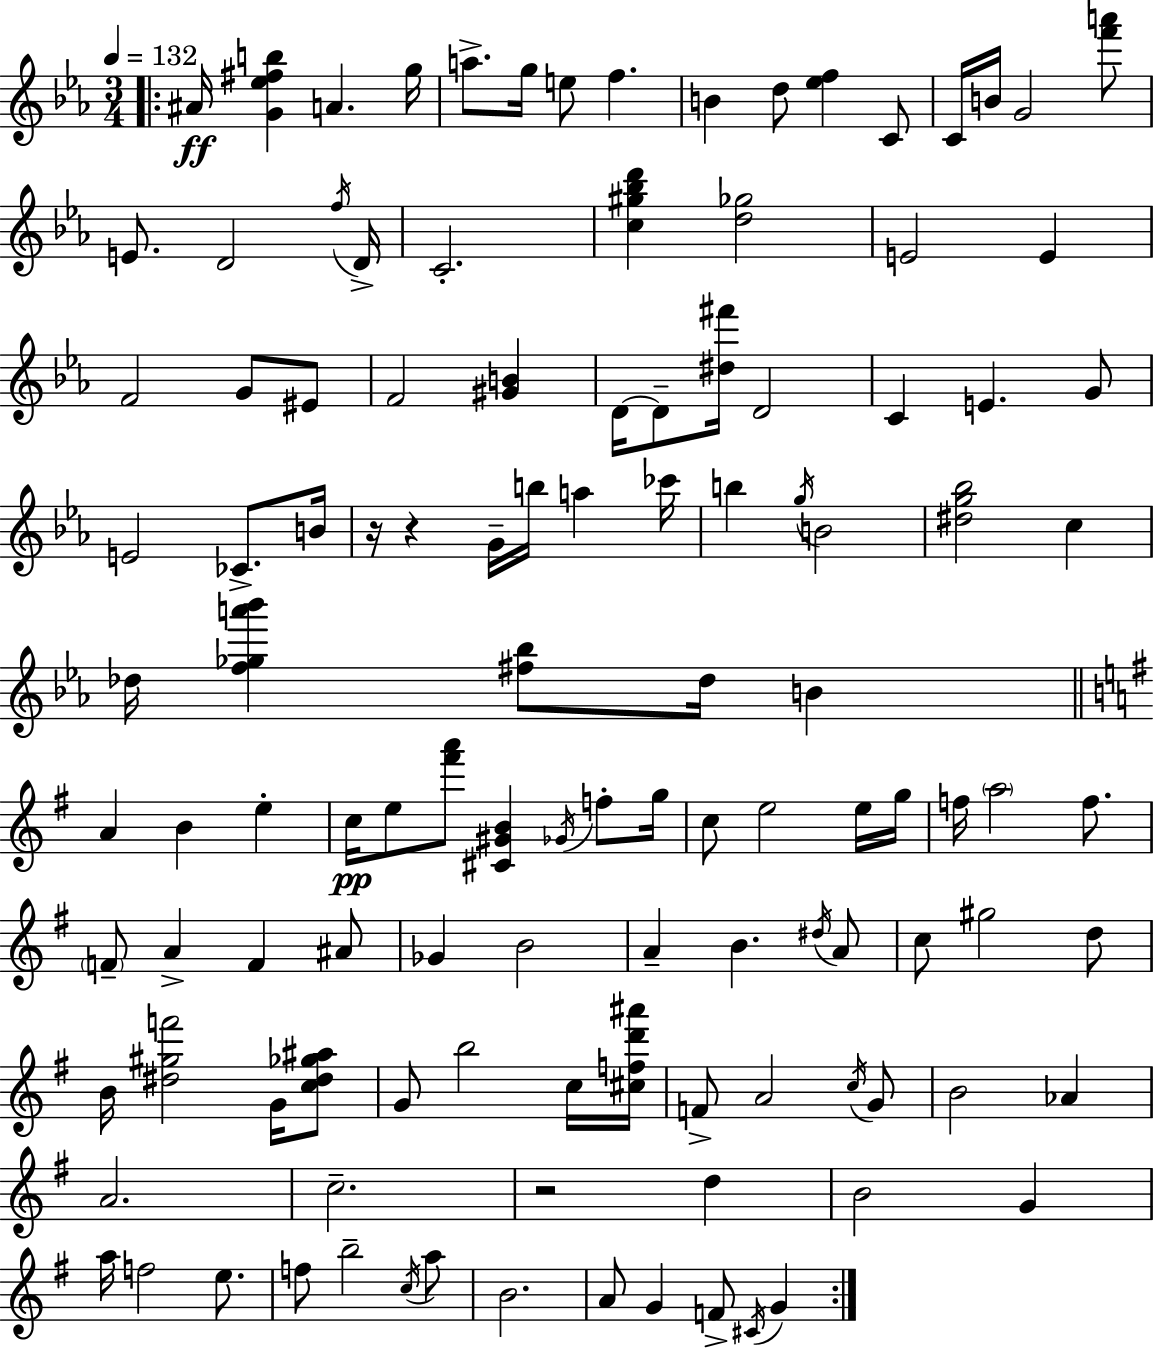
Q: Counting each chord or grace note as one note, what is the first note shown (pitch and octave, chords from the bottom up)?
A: A#4